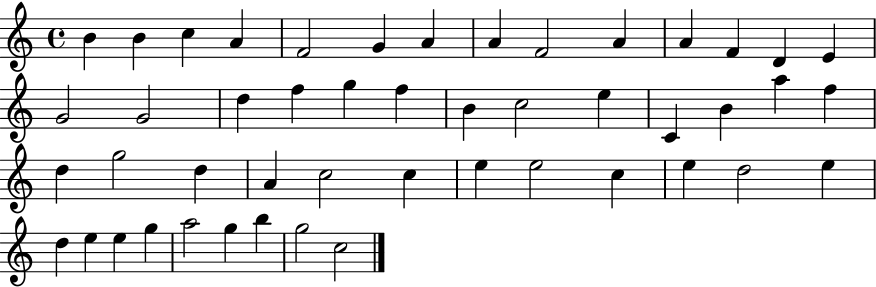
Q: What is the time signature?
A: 4/4